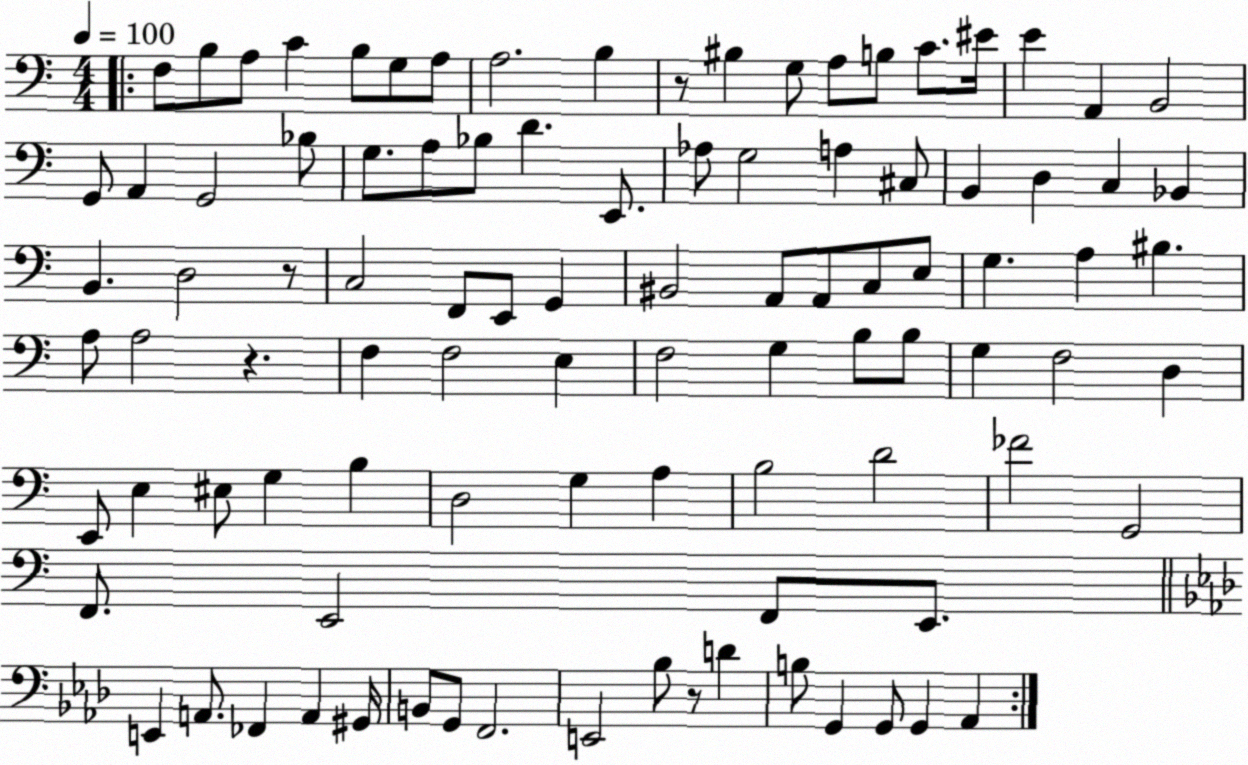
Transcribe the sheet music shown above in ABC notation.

X:1
T:
M:4/4
L:1/8
Q:1/4=100
K:C clef=bass
|: F, B, A, C2 B, G, A, | A,6 B,2 | z ^B,2 G, A, =B, C3/2 ^E/2 | E2 A,,2 B,,4 |
G,, A,,2 G,,4 _B, | G,3/2 A, _B, D3 E,,3/2 | _A, G,4 =A,2 ^C, | B,,2 D,2 C,2 _B,,2 |
B,,3 D,4 z | C,4 F,, E,, G,,2 | ^B,,4 A,, A,, C, E, | G,3 A,2 ^B,3 |
A, A,4 z3 | F,2 F,4 E,2 | F,4 G,2 B, B, | G,2 F,4 D,2 |
E,, E,2 ^E, G,2 B,2 | D,4 G,2 A,2 | B,4 D4 | _F4 G,,4 |
F,,3/2 E,,4 F,, E,,3/2 ||
K:Fm clef=bass
=E,,2 =A,,3/2 _F,,2 =A,,2 ^G,,/2 | =B,, G,, F,,6 | =E,,4 B, z =D2 | =B, G,,2 G,, G,,2 A,,2 :|